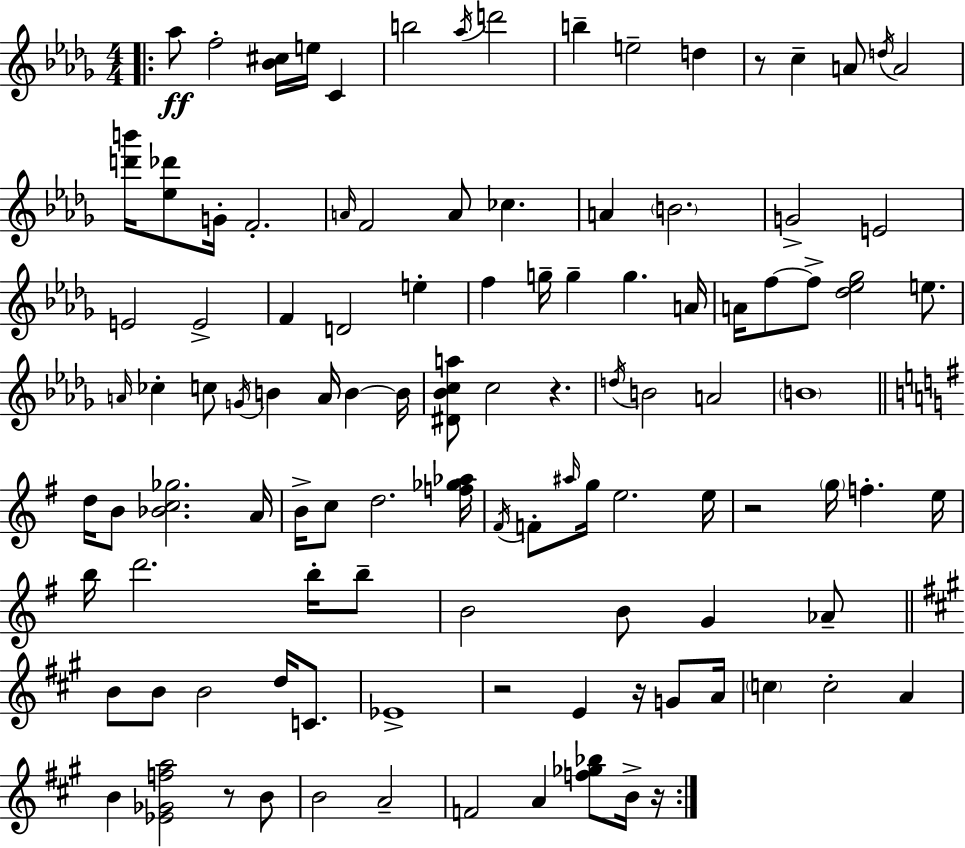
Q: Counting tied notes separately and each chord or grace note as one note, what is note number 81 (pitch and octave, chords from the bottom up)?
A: Ab4